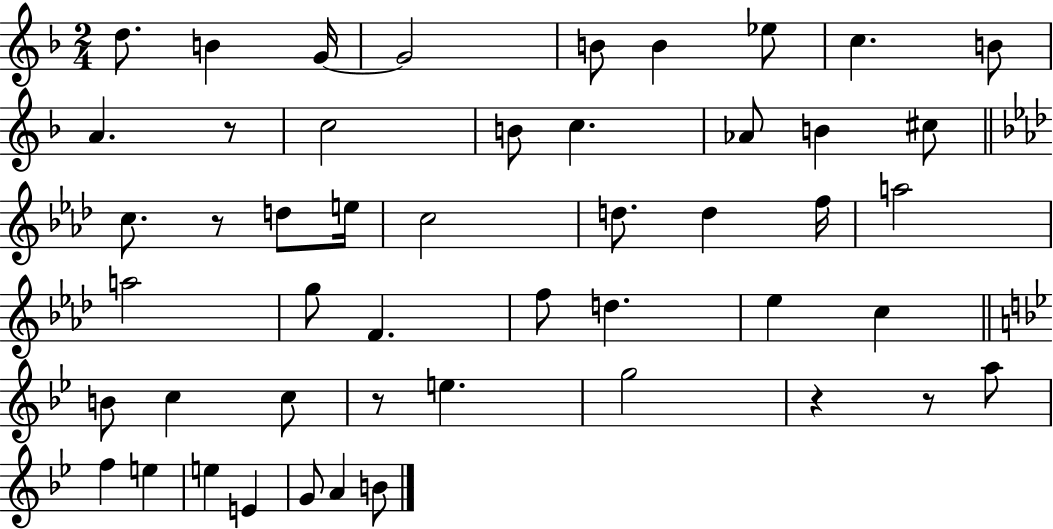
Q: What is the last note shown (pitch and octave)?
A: B4